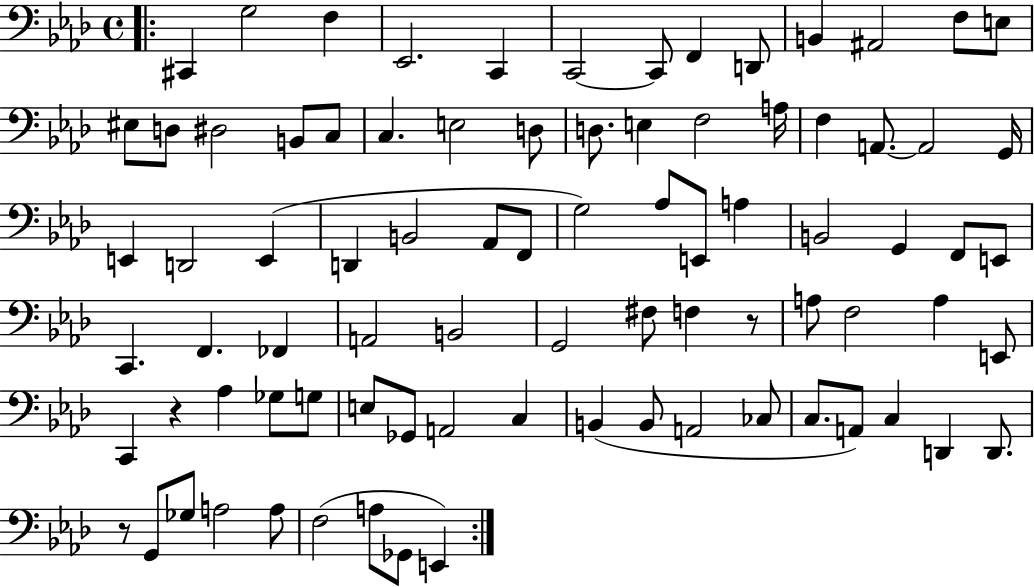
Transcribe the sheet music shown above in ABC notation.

X:1
T:
M:C
L:1/8
K:Ab clef=bass
|: ^C,,2 G,4 F,2 | E,,6 C,,2 | C,,4- C,, F,,2 =D,, | =B,,2 ^A,,4 F, =E, |
^E, =D, ^D,4 =B,, C, | C,3 =E,4 =D, | =D,3/2 =E,2 F,4 =A,/2 | F,2 =A,,3/2- =A,,4 G,,/2 |
=E,,2 =D,,4 (=E,,2 | =D,,2 =B,,4 A,, F,, | G,4) A, =E,, =A,2 | =B,,4 G,,2 F,, =E,, |
C,,3 F,,3 _F,,2 | =A,,4 =B,,4 | G,,4 ^F, =F,2 z | =A, F,4 =A,2 =E,, |
C,,2 z2 A,2 _G, =G, | =E, _G,, =A,,4 C,2 | (=B,,2 =B,, =A,,4 _C, | C,3/2 =A,,) C,2 =D,,2 =D,,3/2 |
z G,, _G, =A,4 =A, | (F,4 =A, _G,, =E,,2) :|